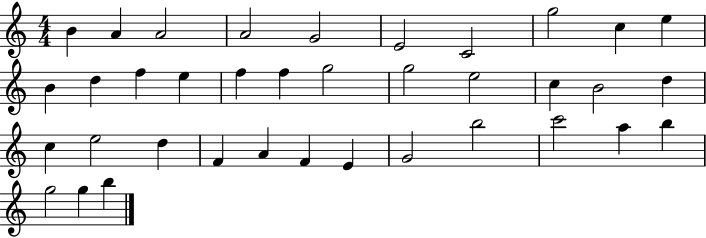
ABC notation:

X:1
T:
M:4/4
L:1/8
K:C
B2 A2 A4 | A4 G4 | E4 C4 | g4 c2 e2 |
B2 d2 f2 e2 | f2 f2 g4 | g4 e4 | c2 B4 d2 |
c2 e4 d2 | F2 A2 F2 E2 | G4 b4 | c'4 a2 b2 |
g4 g2 b2 |]